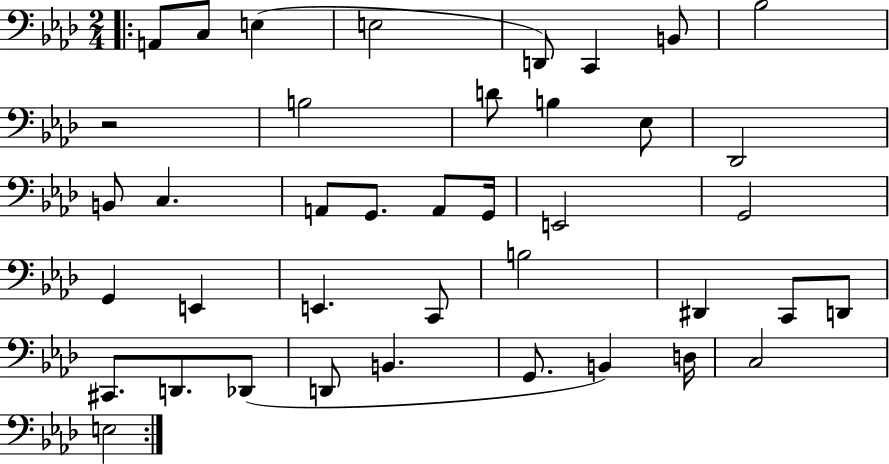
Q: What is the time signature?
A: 2/4